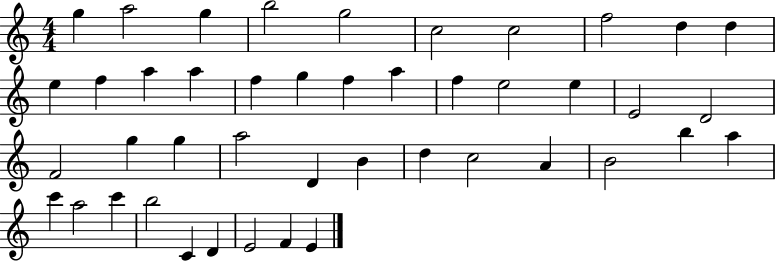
{
  \clef treble
  \numericTimeSignature
  \time 4/4
  \key c \major
  g''4 a''2 g''4 | b''2 g''2 | c''2 c''2 | f''2 d''4 d''4 | \break e''4 f''4 a''4 a''4 | f''4 g''4 f''4 a''4 | f''4 e''2 e''4 | e'2 d'2 | \break f'2 g''4 g''4 | a''2 d'4 b'4 | d''4 c''2 a'4 | b'2 b''4 a''4 | \break c'''4 a''2 c'''4 | b''2 c'4 d'4 | e'2 f'4 e'4 | \bar "|."
}